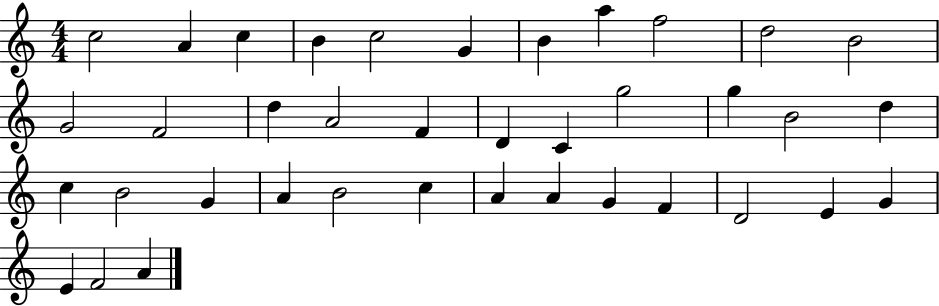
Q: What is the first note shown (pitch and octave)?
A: C5